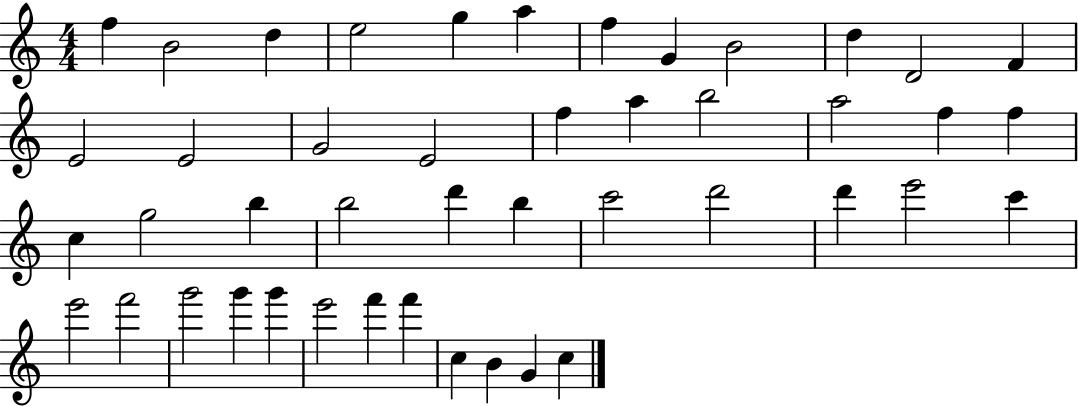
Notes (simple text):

F5/q B4/h D5/q E5/h G5/q A5/q F5/q G4/q B4/h D5/q D4/h F4/q E4/h E4/h G4/h E4/h F5/q A5/q B5/h A5/h F5/q F5/q C5/q G5/h B5/q B5/h D6/q B5/q C6/h D6/h D6/q E6/h C6/q E6/h F6/h G6/h G6/q G6/q E6/h F6/q F6/q C5/q B4/q G4/q C5/q